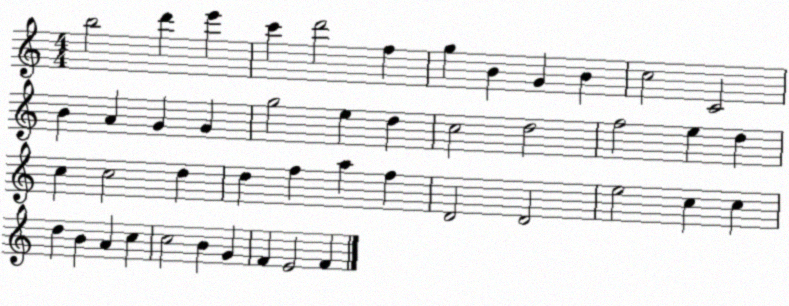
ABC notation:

X:1
T:
M:4/4
L:1/8
K:C
b4 d'2 e'2 | c'2 d'4 f2 | g2 B2 G2 B2 | c4 C4 |
B2 A2 G2 G2 | g4 e2 d2 | c4 d4 | f4 e2 d2 |
c2 c4 d2 | d2 f2 a2 f2 | D4 D4 | e4 c2 c2 |
d2 B2 A2 c2 | c4 B2 G2 | F2 E4 F2 |]